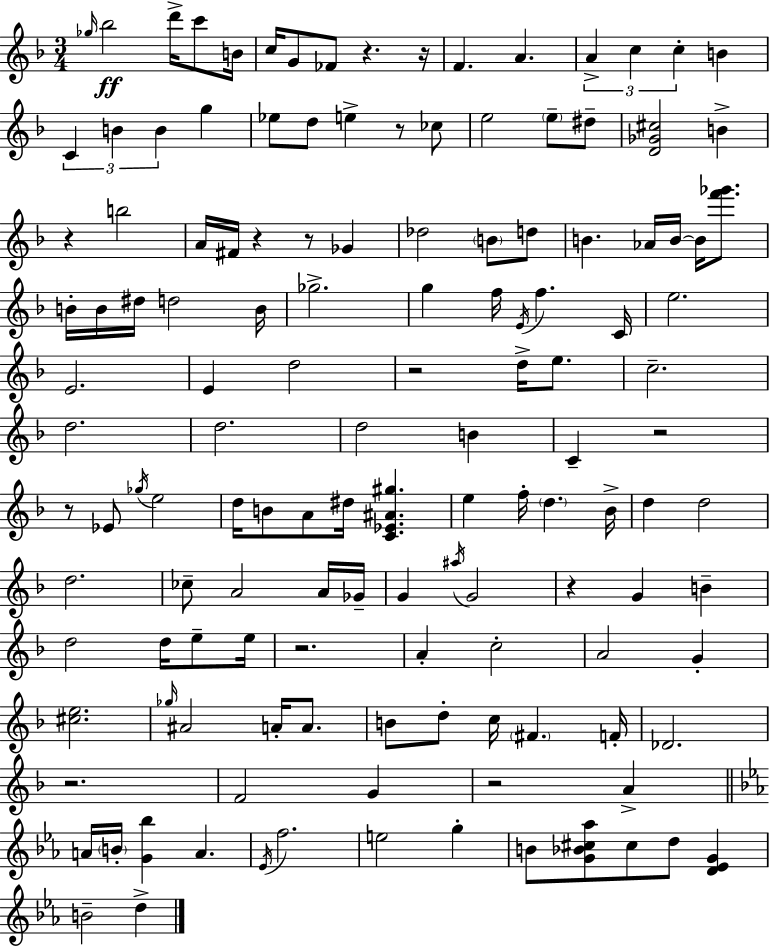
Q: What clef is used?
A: treble